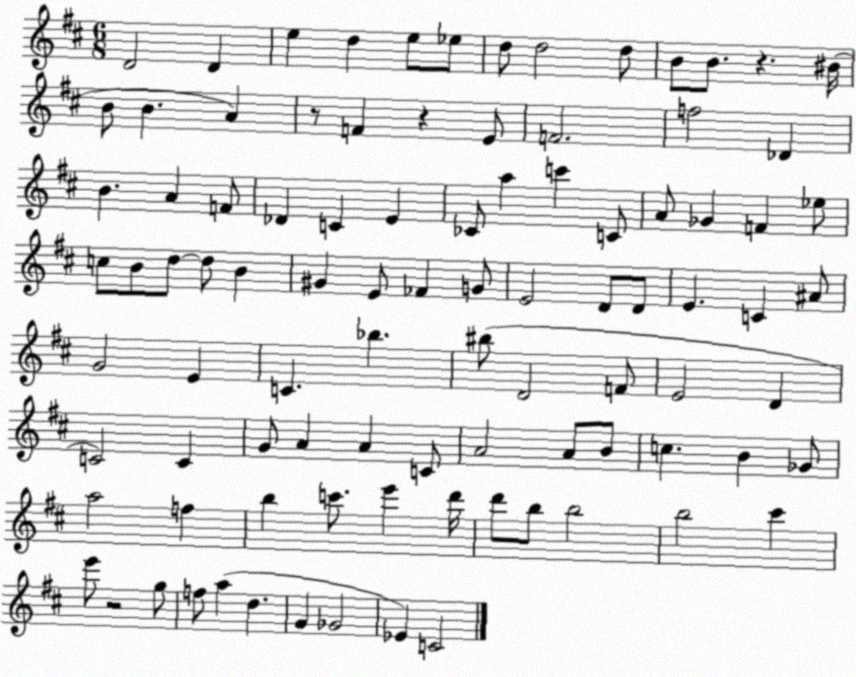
X:1
T:
M:6/8
L:1/8
K:D
D4 D2 | e2 d2 e _e | d d4 d | B B3/2 z3 (^B/2 |
B B3 A2) | z =F2 z2 E | =F6 | =f4 _D2 |
B3 A2 =F | _D2 =C2 E2 | _C a2 =c'2 =C | A _G2 =F2 _e |
=c B d- d B2 | ^G2 E _F2 =G | E4 D D | E3 =C2 ^A |
G4 E2 | =C3 _b3 | (^b D4 =F | E4 D2 |
=C4) =C2 | G A2 A2 =C | A4 A B | =c3 B2 _G |
a4 =f2 | b2 =c'3/2 e'2 d'/2 | d' b b4 | b4 c'2 |
e' z4 g | =f (a2 d3 | G2 _G4 | _E2) =C4 |]